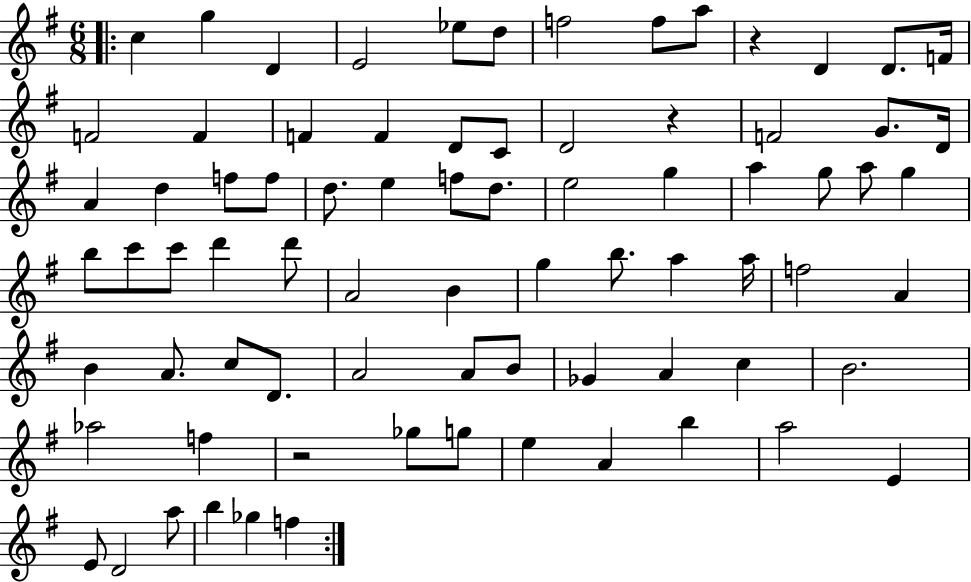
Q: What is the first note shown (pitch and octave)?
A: C5